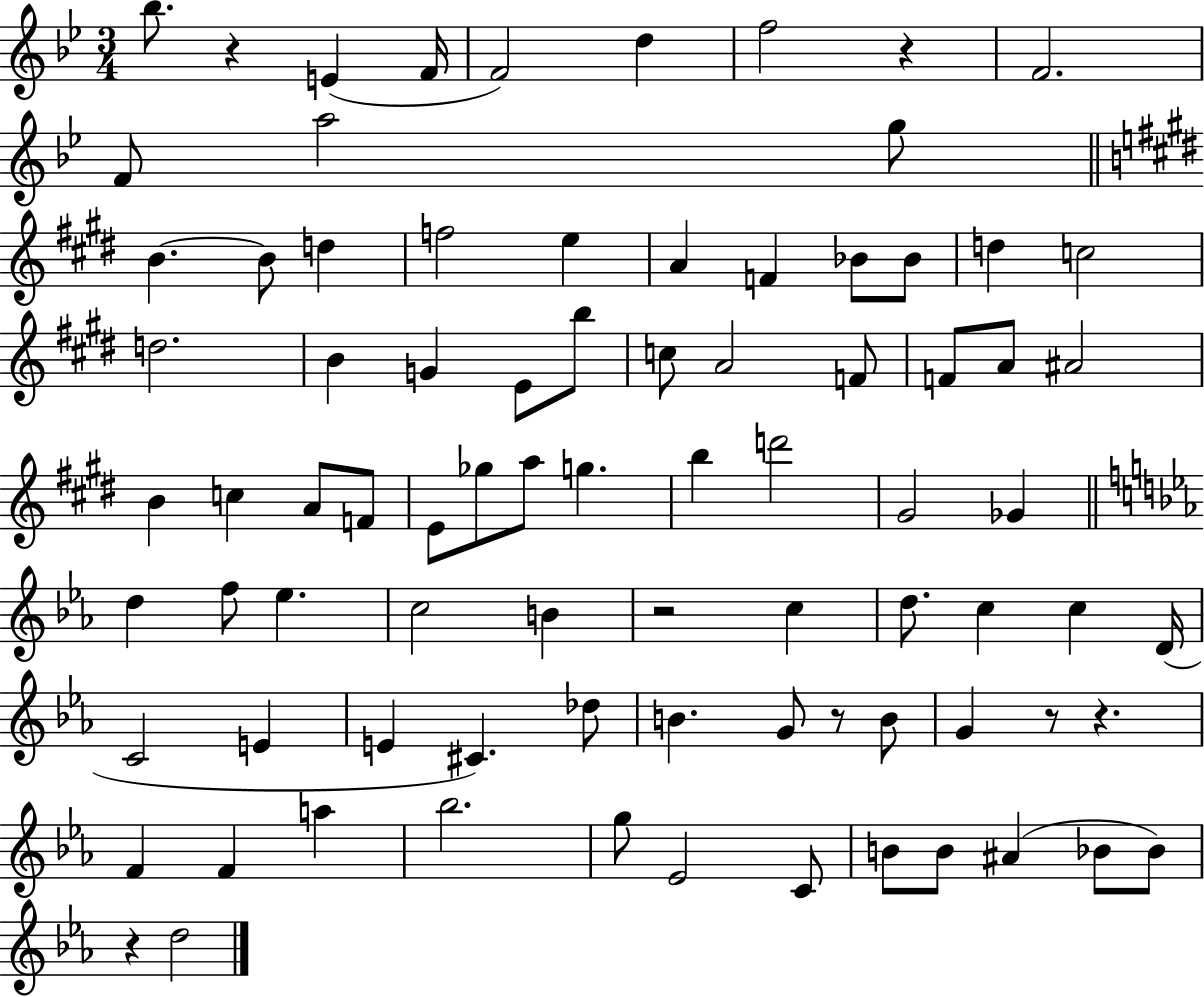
X:1
T:
M:3/4
L:1/8
K:Bb
b3/2 z2 (=E2 F/2 | F4) d2 | f4 z2 | F6 |
F a4 g ||
K:E
B3- B =d2 | =f4 e2 | A2 =F2 _B _B | =d2 =c4 |
=d6 | B2 =G2 E b | =c A4 =F | =F A ^A4 |
B2 =c2 A =F | E _g a =g3 | b2 =d'4 | G4 _G2 ||
K:Eb
d2 f e3 | c4 =B2 | z4 c2 | d3/2 c2 c2 (D/2 |
C4 =E2 | =E2 ^C3) _d | =B3 G z =B | G2 z z3 |
F2 F2 =a2 | b6 | g E4 C | =B =B (^A2 _B _B) |
z2 d4 |]